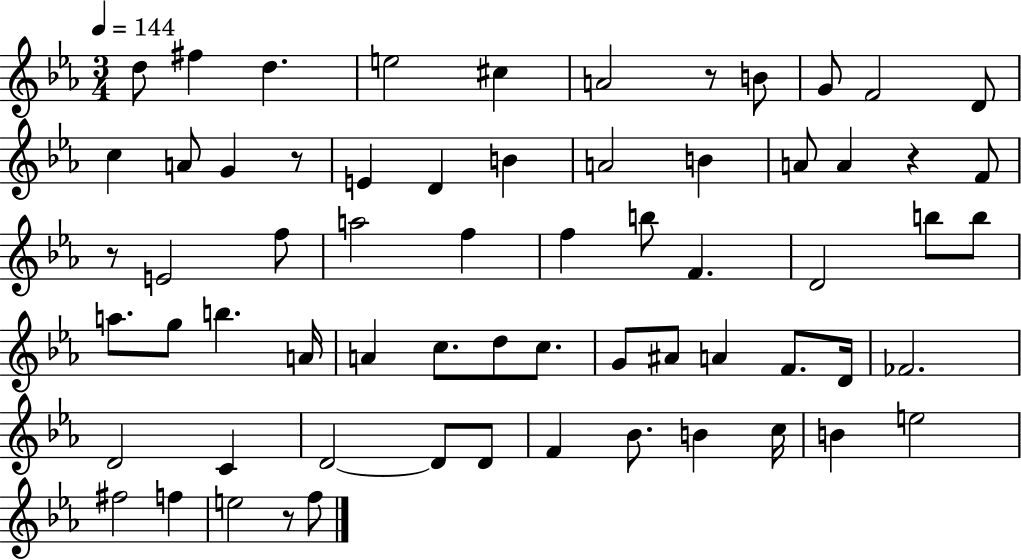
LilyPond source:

{
  \clef treble
  \numericTimeSignature
  \time 3/4
  \key ees \major
  \tempo 4 = 144
  d''8 fis''4 d''4. | e''2 cis''4 | a'2 r8 b'8 | g'8 f'2 d'8 | \break c''4 a'8 g'4 r8 | e'4 d'4 b'4 | a'2 b'4 | a'8 a'4 r4 f'8 | \break r8 e'2 f''8 | a''2 f''4 | f''4 b''8 f'4. | d'2 b''8 b''8 | \break a''8. g''8 b''4. a'16 | a'4 c''8. d''8 c''8. | g'8 ais'8 a'4 f'8. d'16 | fes'2. | \break d'2 c'4 | d'2~ d'8 d'8 | f'4 bes'8. b'4 c''16 | b'4 e''2 | \break fis''2 f''4 | e''2 r8 f''8 | \bar "|."
}